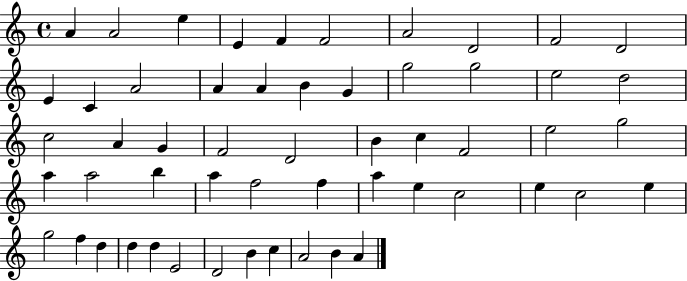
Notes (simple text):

A4/q A4/h E5/q E4/q F4/q F4/h A4/h D4/h F4/h D4/h E4/q C4/q A4/h A4/q A4/q B4/q G4/q G5/h G5/h E5/h D5/h C5/h A4/q G4/q F4/h D4/h B4/q C5/q F4/h E5/h G5/h A5/q A5/h B5/q A5/q F5/h F5/q A5/q E5/q C5/h E5/q C5/h E5/q G5/h F5/q D5/q D5/q D5/q E4/h D4/h B4/q C5/q A4/h B4/q A4/q